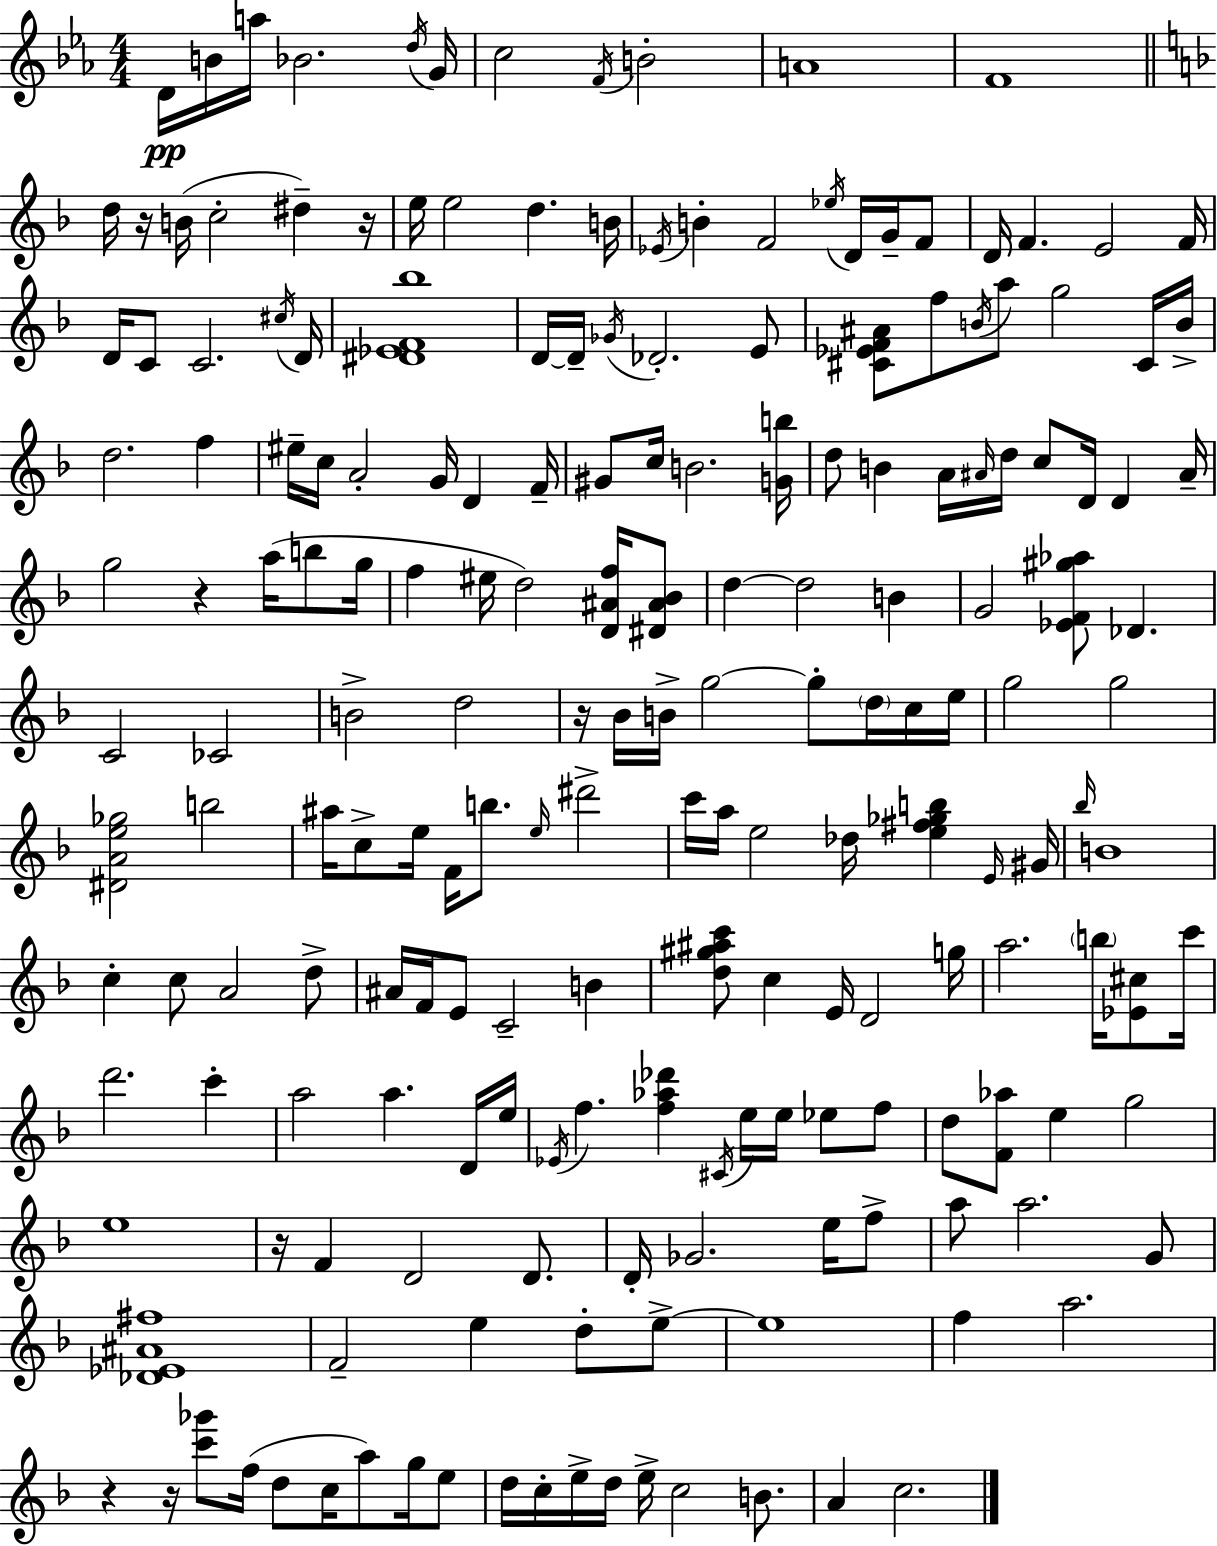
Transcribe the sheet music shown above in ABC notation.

X:1
T:
M:4/4
L:1/8
K:Cm
!pp!D/2 =B/2 =a/2 _B6 {/d/2} G/2 | c4 {/F/2} .=B4 | =A8 | F8 ||
K:Dm
d/2 z/2 (=B/2 .c4 !tenuto!^d2) z/2 | e/2 e4 d3 =B/2 | {/_E/2} .=B2 F4 {/_e/2} D/2 !tenuto!G/2 F | D/2 F3 E4 F/2 |
D/2 C C6 {/^c/2} D/2 | [^D_EFb]8 | D/2- !tenuto!D/2 {/_G/2} ._D6 E | [^C_EF^A] f {/=B/2} =a g4 ^C/2 !accent!=B/2 |
d6 f2 | !tenuto!^e/2 c/2 .A4 G/2 D2 !tenuto!F/2 | ^G c/2 =B6 [=G=b]/2 | d =B2 A/2 {^A/2} d/2 c D/2 D2 !tenuto!^A/2 |
g4 z2 (a/2 =b g/2 | f2 ^e/2 d4) [D^Af]/2 [^D^AB] | d2- d4 =B2 | G4 [_EF^g_a] _D3 |
C4 _C4 | !accent!=B4 d4 | z/2 B/2 !accent!=B/2 g4- .g d/2 c/2 e/2 | g4 g4 |
[^DAe_g]4 =b4 | ^a/2 !accent!c e/2 F/2 =b3/2 {e/2} !accent!^d'4 | c'/2 a/2 e4 _d/2 [e^f_g=b]2 {E/2} ^G/2 | {b/2} =B8 |
.c2 c A4 !accent!d | ^A/2 F/2 E !tenuto!C4 =B2 | [d^g^ac'] c2 E/2 D4 =g/2 | a6 =b/2 [_E^c] =c'/2 |
d'6 .c'2 | a4 a3 D/2 e/2 | {/_E/2} f3 [f_a_d']2 {/^C/2} =e/2 =e/2 _e f | d [F_a] e2 g4 |
e8 | z/2 F2 D4 D3/2 | .D/2 _G6 e/2 !accent!f | a a6 G |
[_D_E^A^f]8 | !tenuto!F4 e2 .d !accent!e- | e8 | f2 a6 |
z2 z/2 [c'_g'] (f/2 d c/2 a) =g/2 e | d/2 .c/2 !accent!e/2 d/2 !accent!e/2 c4 =B3/2 | A2 c6 |]